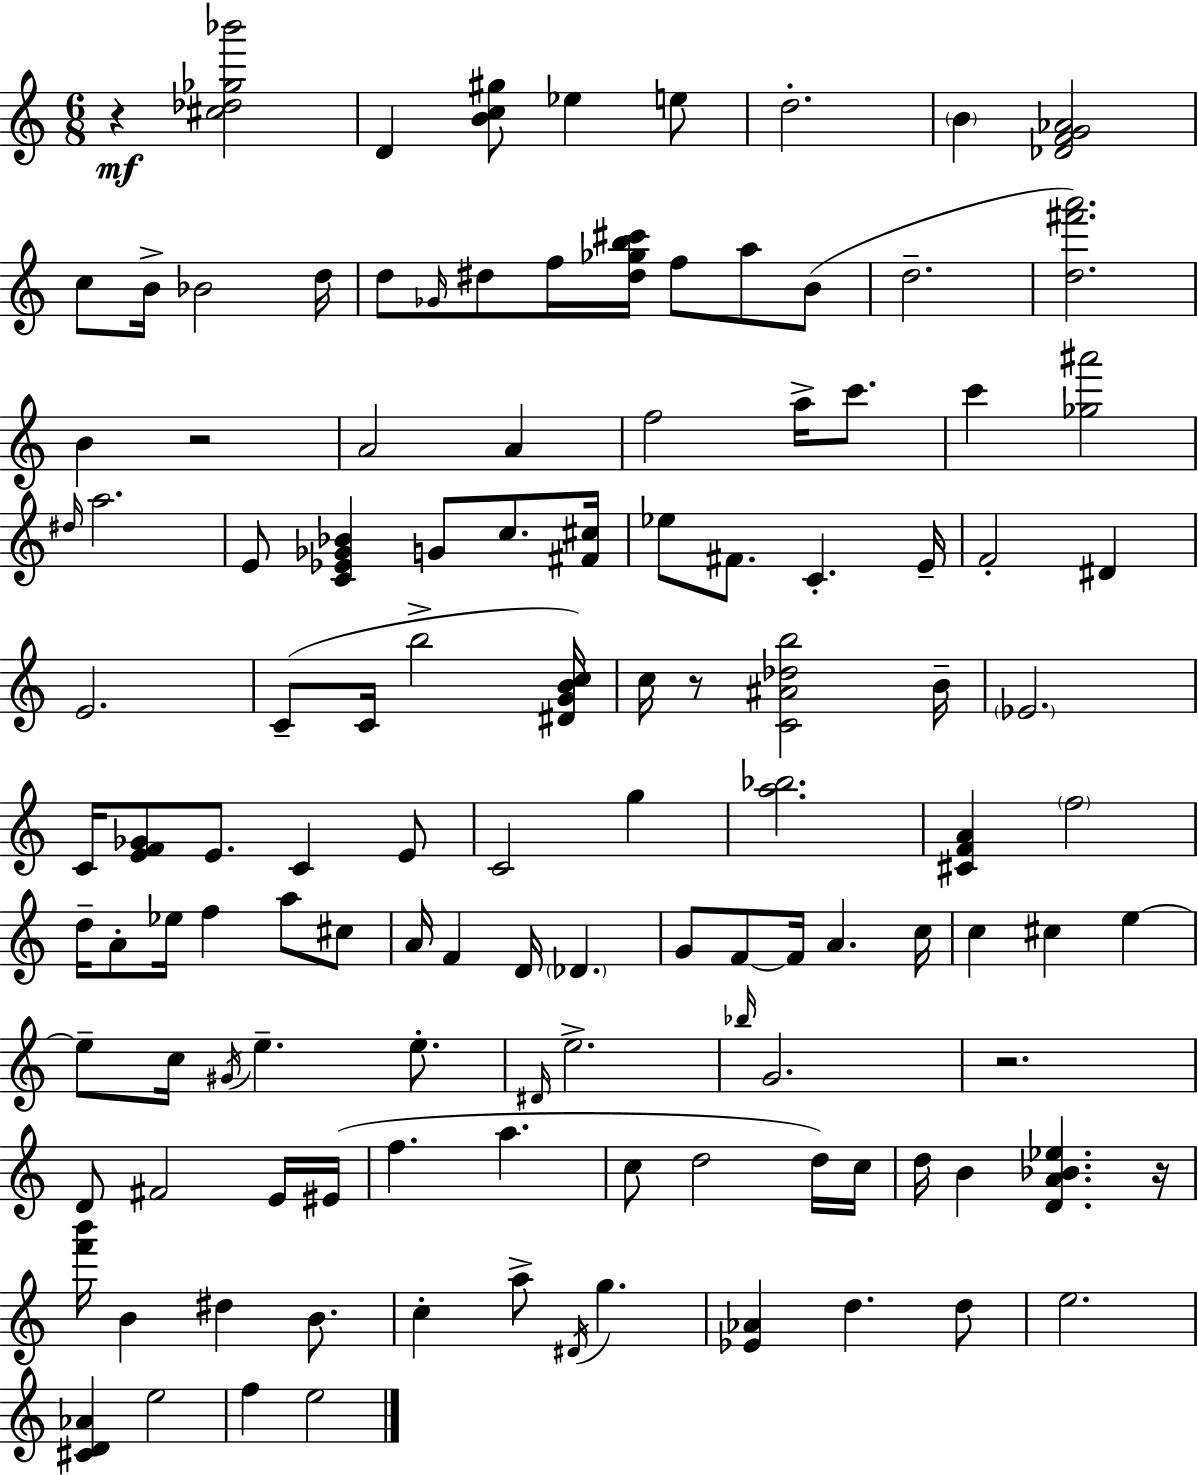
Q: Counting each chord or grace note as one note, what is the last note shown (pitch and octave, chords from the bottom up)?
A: E5